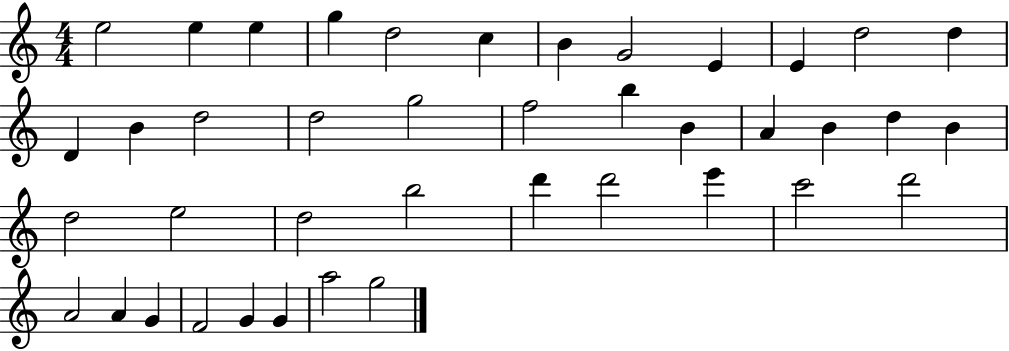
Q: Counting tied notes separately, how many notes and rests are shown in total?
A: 41